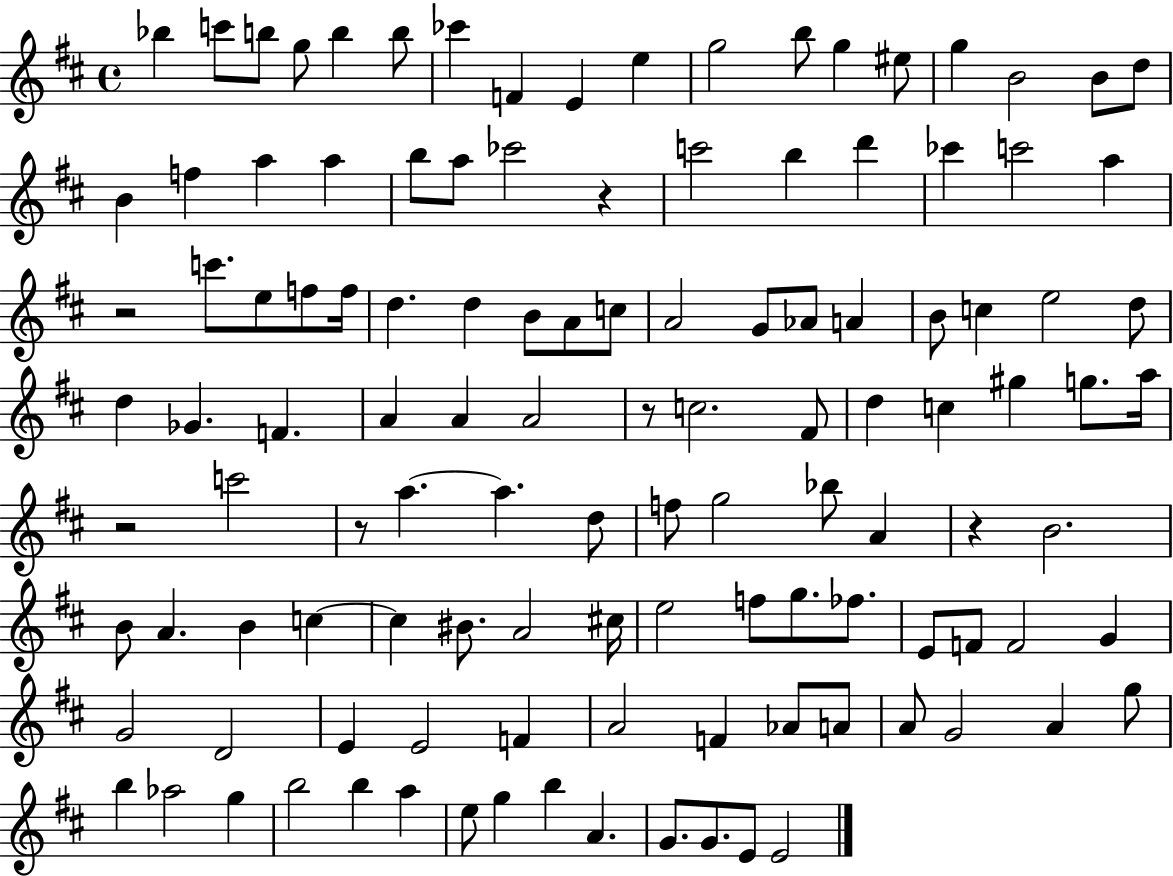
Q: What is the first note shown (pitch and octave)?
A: Bb5